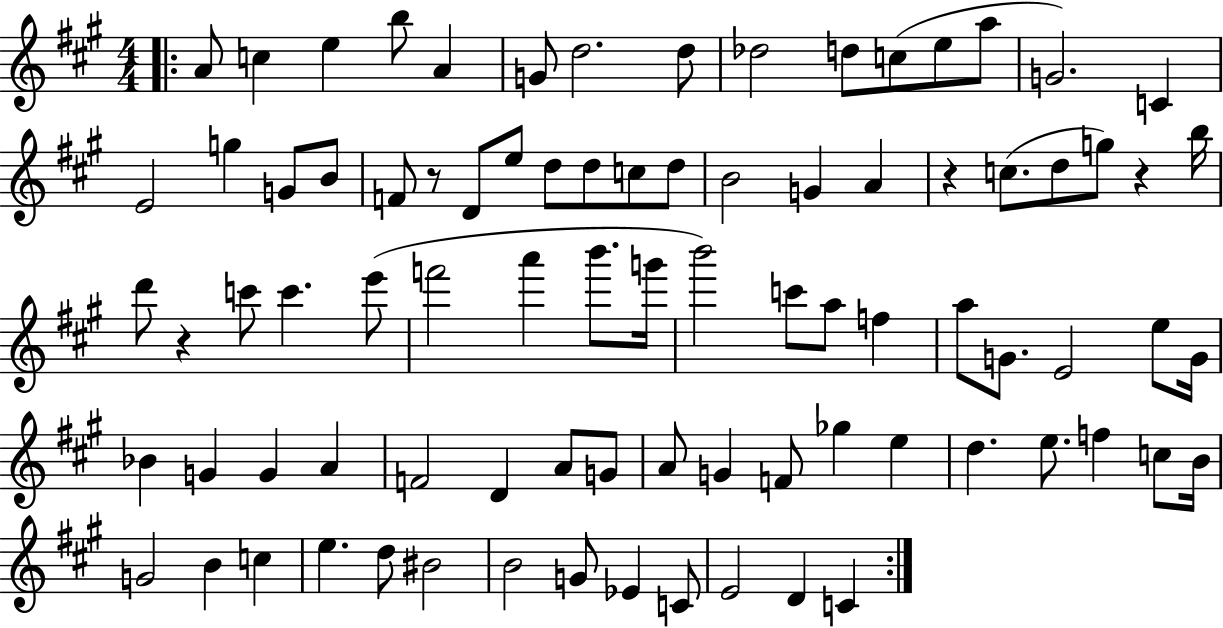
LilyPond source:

{
  \clef treble
  \numericTimeSignature
  \time 4/4
  \key a \major
  \repeat volta 2 { \bar ".|:" a'8 c''4 e''4 b''8 a'4 | g'8 d''2. d''8 | des''2 d''8 c''8( e''8 a''8 | g'2.) c'4 | \break e'2 g''4 g'8 b'8 | f'8 r8 d'8 e''8 d''8 d''8 c''8 d''8 | b'2 g'4 a'4 | r4 c''8.( d''8 g''8) r4 b''16 | \break d'''8 r4 c'''8 c'''4. e'''8( | f'''2 a'''4 b'''8. g'''16 | b'''2) c'''8 a''8 f''4 | a''8 g'8. e'2 e''8 g'16 | \break bes'4 g'4 g'4 a'4 | f'2 d'4 a'8 g'8 | a'8 g'4 f'8 ges''4 e''4 | d''4. e''8. f''4 c''8 b'16 | \break g'2 b'4 c''4 | e''4. d''8 bis'2 | b'2 g'8 ees'4 c'8 | e'2 d'4 c'4 | \break }
}